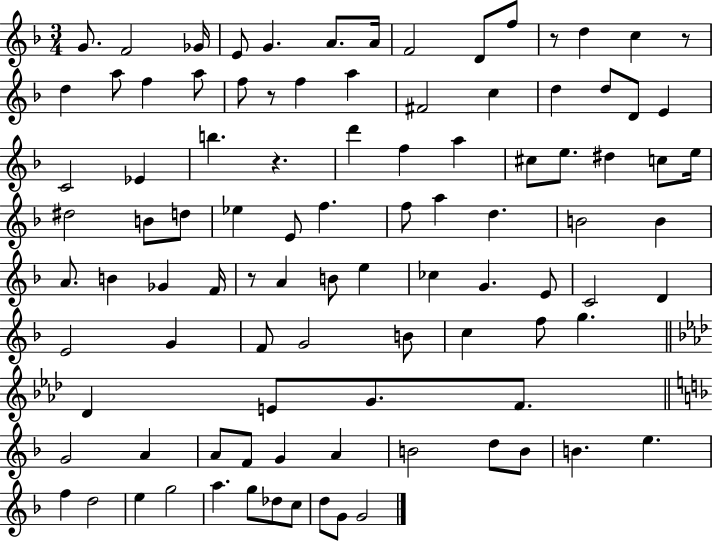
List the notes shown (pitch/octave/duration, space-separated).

G4/e. F4/h Gb4/s E4/e G4/q. A4/e. A4/s F4/h D4/e F5/e R/e D5/q C5/q R/e D5/q A5/e F5/q A5/e F5/e R/e F5/q A5/q F#4/h C5/q D5/q D5/e D4/e E4/q C4/h Eb4/q B5/q. R/q. D6/q F5/q A5/q C#5/e E5/e. D#5/q C5/e E5/s D#5/h B4/e D5/e Eb5/q E4/e F5/q. F5/e A5/q D5/q. B4/h B4/q A4/e. B4/q Gb4/q F4/s R/e A4/q B4/e E5/q Cb5/q G4/q. E4/e C4/h D4/q E4/h G4/q F4/e G4/h B4/e C5/q F5/e G5/q. Db4/q E4/e G4/e. F4/e. G4/h A4/q A4/e F4/e G4/q A4/q B4/h D5/e B4/e B4/q. E5/q. F5/q D5/h E5/q G5/h A5/q. G5/e Db5/e C5/e D5/e G4/e G4/h